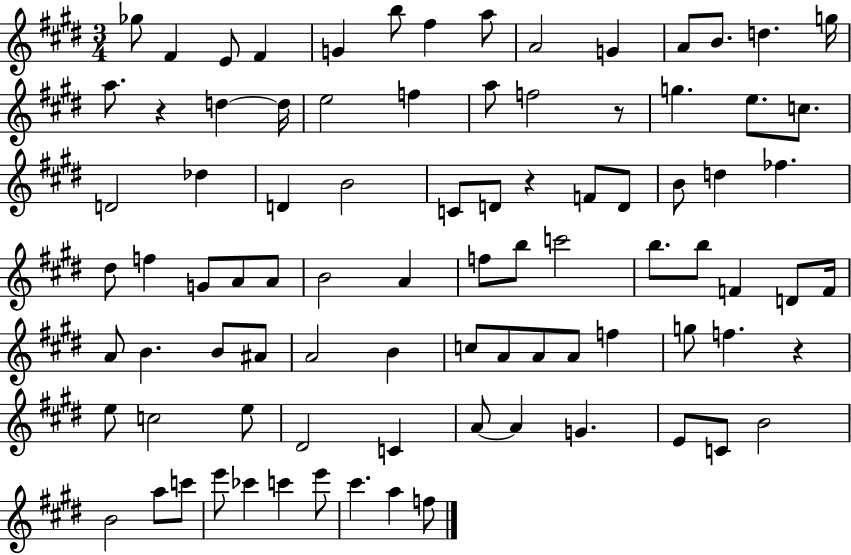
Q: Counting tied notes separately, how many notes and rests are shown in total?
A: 88